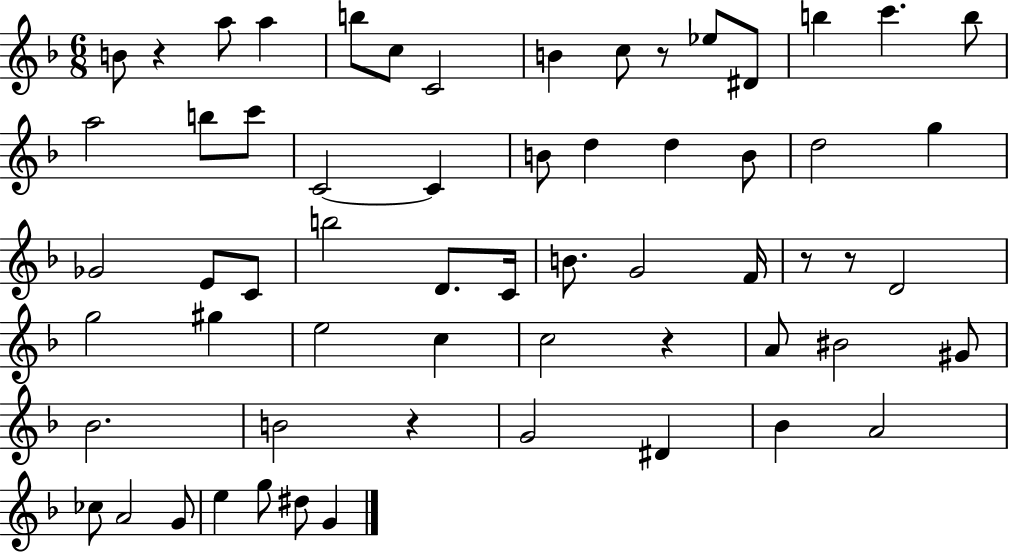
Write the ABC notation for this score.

X:1
T:
M:6/8
L:1/8
K:F
=B z2 a a2 | =b c C4 | =B2 c z _e ^D | =b2 c'3 =b |
a4 =b c' | C4- C2 | =B d2 d2 =B | d4 g2 |
_G4 E C | =b4 D3/2 C/2 | =B3/2 G4 F/2 | z z D4 |
g4 ^g2 | e4 c2 | c4 z2 | A ^B4 ^G |
B6 | =B4 z2 | G4 ^D2 | B2 A4 |
_c A4 G | e2 g ^d G2 |]